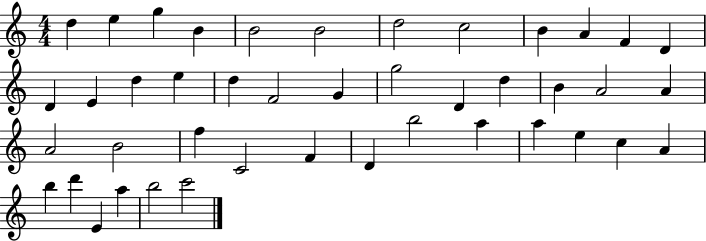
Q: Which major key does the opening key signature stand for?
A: C major